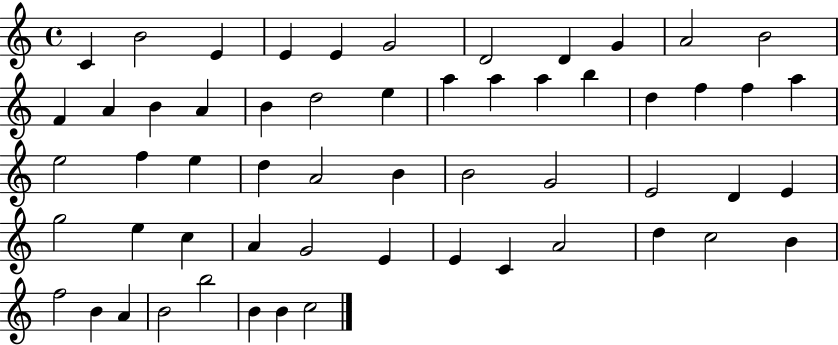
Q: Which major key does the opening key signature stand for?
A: C major